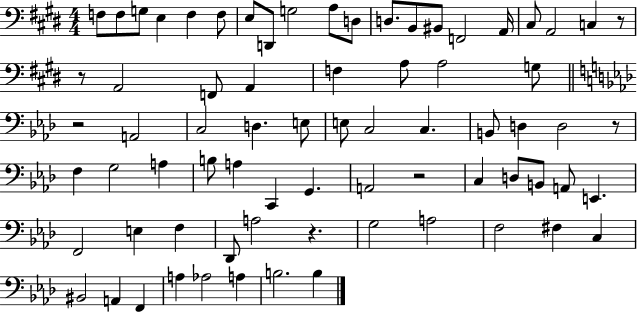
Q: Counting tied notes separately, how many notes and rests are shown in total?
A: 73